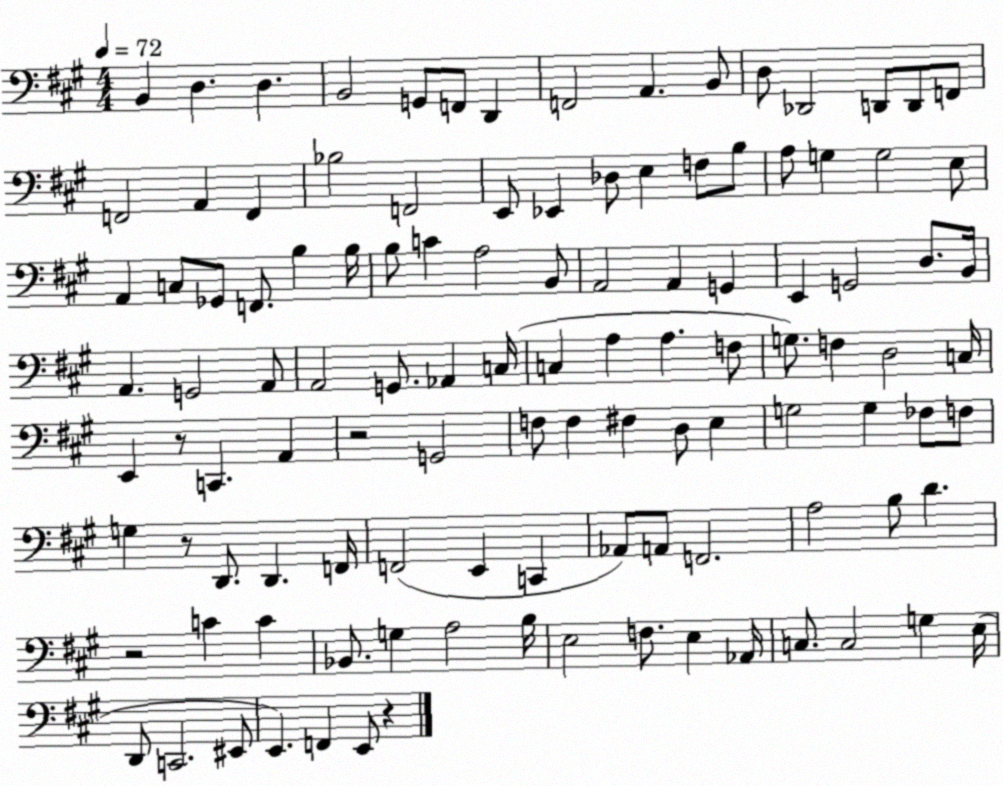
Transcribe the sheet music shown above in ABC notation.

X:1
T:
M:4/4
L:1/8
Q:1/4=72
K:A clef=bass
B,,2 D,3 D,3 | B,,4 =G,, =F,, D,,2 | =F,,4 A,,3 B,, | D, _D,,4 =D,, =D,, =F,, |
=F,,4 A,,2 =F,,2 | _B,4 =F,,4 | E,, _E,,2 _D, =E,2 =F, B, | A, =G,2 =G,4 E, |
A,,2 =C, _G,, =F,,3/2 B,2 B,/2 | B, =C2 A,4 B,, | A,,4 A,,2 =G,,2 | E,,2 =G,,4 D,3/2 B,,/2 |
A,,3 =G,,4 A,, | A,,4 =G,,3/2 _A,,2 (=C,/2 | =C,2 A,2 A,3 =F, | =G,3/2) =F,2 D,4 =C,/2 |
E,,2 z =C,,3 A,,2 | z4 =G,,4 | =F, =F,2 ^F,2 D, E,2 | =G,4 =G,2 _F, =F, |
=G,2 z D,,3/2 D,,3 =F,,/2 | (=F,,4 E,,2 =C,,2 | _A,,) =A,, =F,,6 | A,4 B, D3 |
z4 =C2 =C2 | _B,,3/2 =G,2 A,4 =B,/2 | E,4 =F,3/2 E,2 _A,,/2 | =C,3/2 =C,4 =G,2 (E,/2 |
D,, =C,,6 ^E,, | E,,3) =F,,2 E,, z2 |]